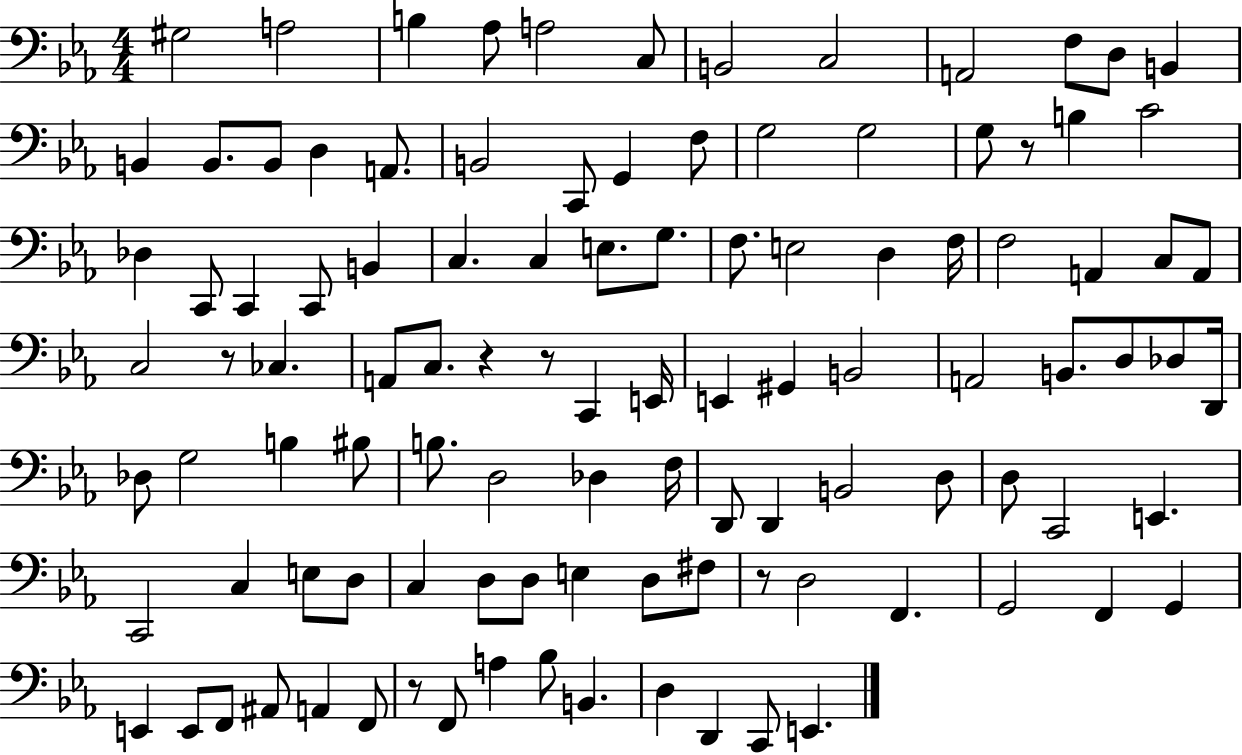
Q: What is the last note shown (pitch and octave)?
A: E2